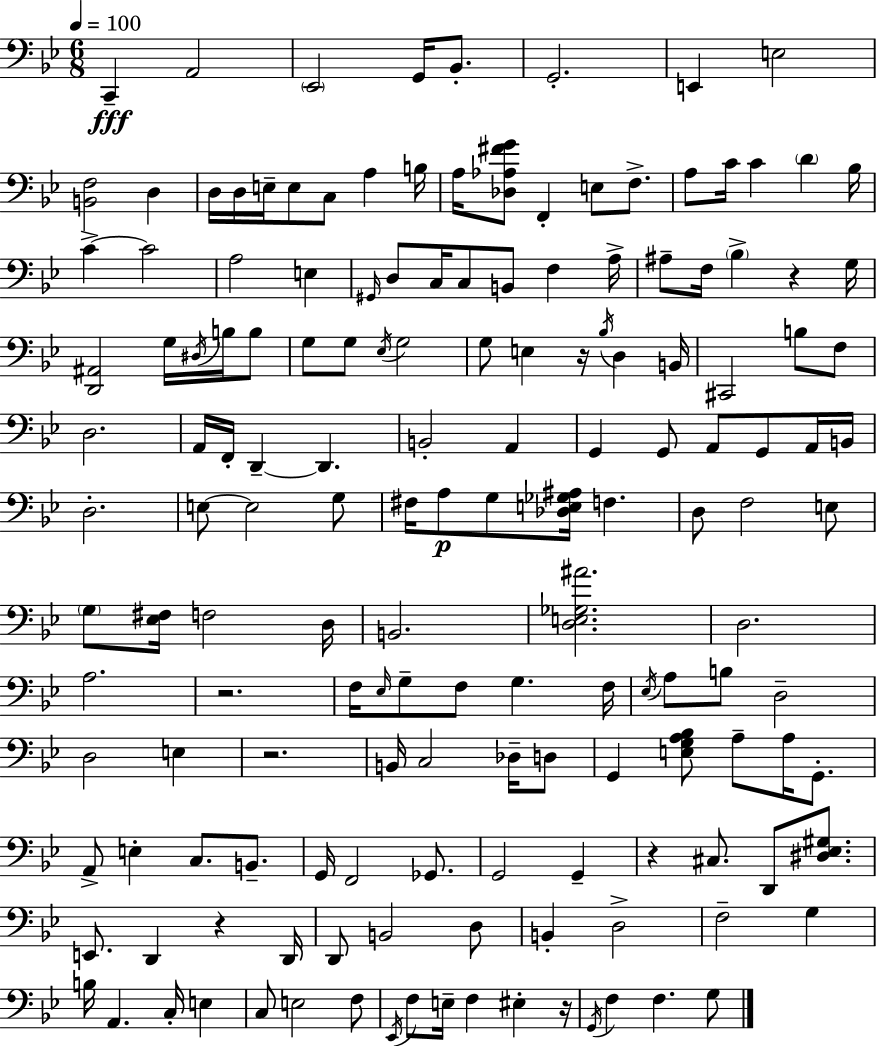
{
  \clef bass
  \numericTimeSignature
  \time 6/8
  \key g \minor
  \tempo 4 = 100
  c,4--\fff a,2 | \parenthesize ees,2 g,16 bes,8.-. | g,2.-. | e,4 e2 | \break <b, f>2 d4 | d16 d16 e16-- e8 c8 a4 b16 | a16 <des aes fis' g'>8 f,4-. e8 f8.-> | a8 c'16 c'4 \parenthesize d'4 bes16 | \break c'4->~ c'2 | a2 e4 | \grace { gis,16 } d8 c16 c8 b,8 f4 a16-> | ais8-- f16 \parenthesize bes4-> r4 g16 | \break <d, ais,>2 g16 \acciaccatura { dis16 } b16 b8 | g8 g8 \acciaccatura { ees16 } g2 | g8 e4 r16 \acciaccatura { bes16 } d4 b,16 | cis,2 b8 f8 | \break d2. | a,16 f,16-. d,4--~ d,4. | b,2-. a,4 | g,4 g,8 a,8 g,8 a,16 b,16 | \break d2.-. | e8~ e2 g8 | fis16 a8\p g8 <des e ges ais>16 f4. | d8 f2 e8 | \break \parenthesize g8 <ees fis>16 f2 d16 | b,2. | <d e ges ais'>2. | d2. | \break a2. | r2. | f16 \grace { ees16 } g8-- f8 g4. f16 | \acciaccatura { ees16 } a8 b8 d2-- | \break d2 e4 | r2. | b,16 c2 des16-- d8 | g,4 <e g a bes>8 a8-- a16 g,8.-. | \break a,8-> e4-. c8. b,8.-- | g,16 f,2 ges,8. | g,2 g,4-- | r4 cis8. d,8 <dis ees gis>8. | \break e,8. d,4 r4 d,16 | d,8 b,2 d8 | b,4-. d2-> | f2-- g4 | \break b16 a,4. c16-. e4 | c8 e2 f8 | \acciaccatura { ees,16 } f8 e16-- f4 eis4-. r16 | \acciaccatura { g,16 } f4 f4. g8 | \break \bar "|."
}